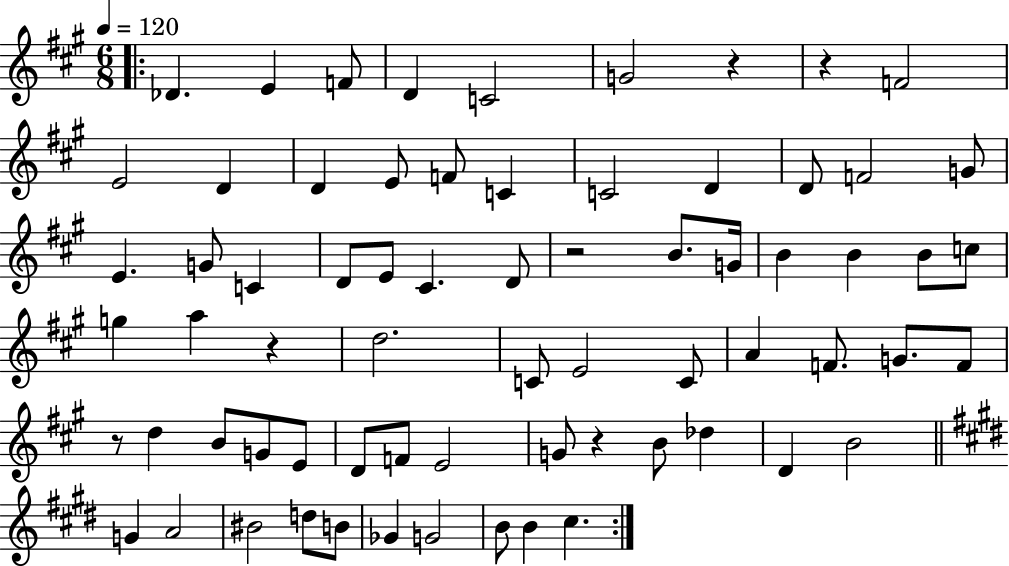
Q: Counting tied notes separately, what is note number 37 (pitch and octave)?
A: C4